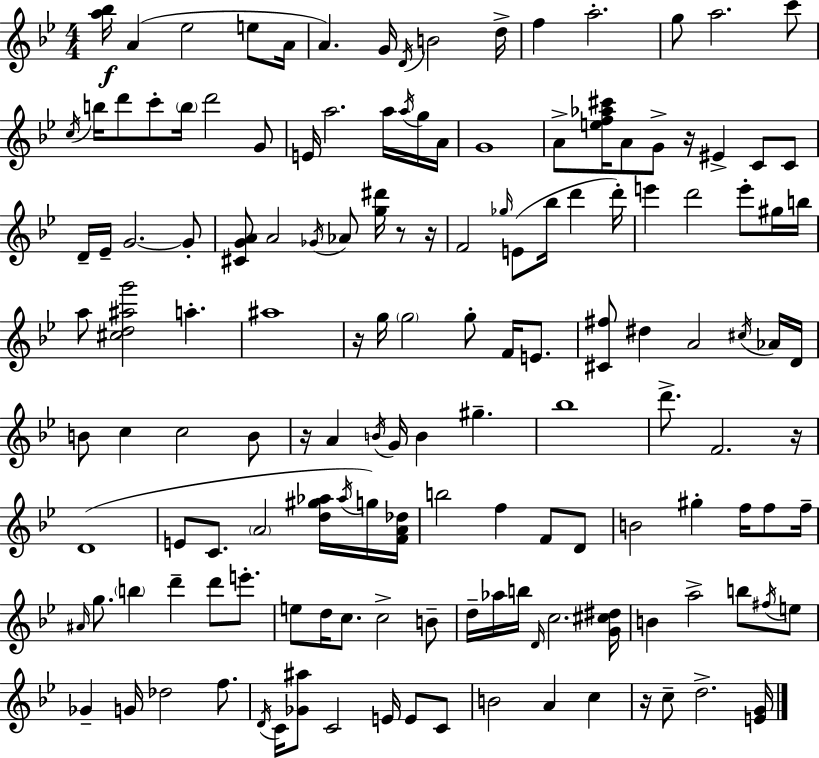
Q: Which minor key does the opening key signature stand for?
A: G minor